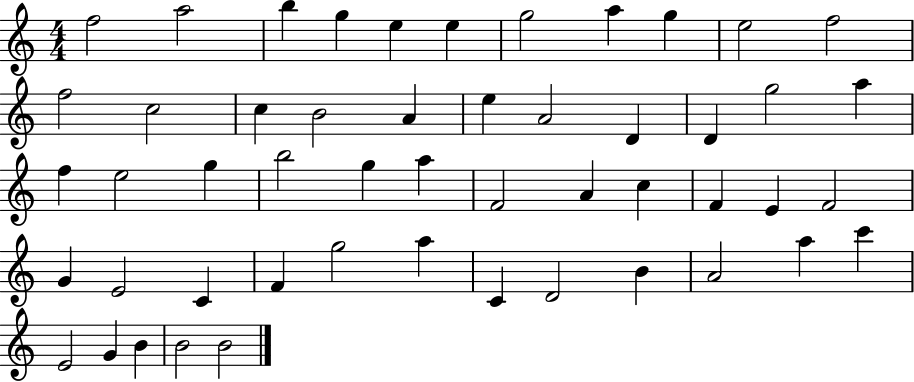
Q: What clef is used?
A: treble